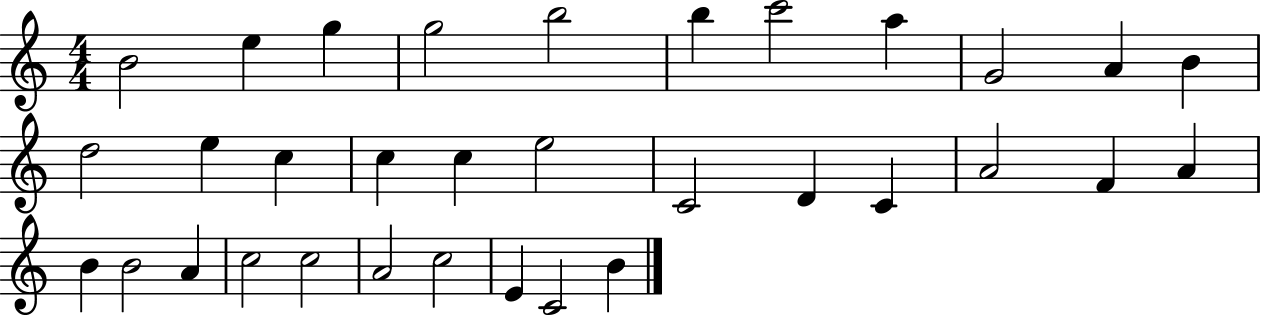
B4/h E5/q G5/q G5/h B5/h B5/q C6/h A5/q G4/h A4/q B4/q D5/h E5/q C5/q C5/q C5/q E5/h C4/h D4/q C4/q A4/h F4/q A4/q B4/q B4/h A4/q C5/h C5/h A4/h C5/h E4/q C4/h B4/q